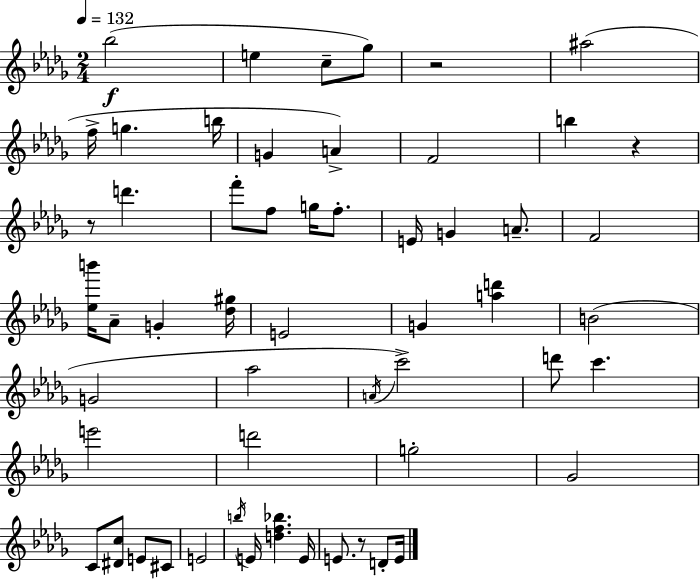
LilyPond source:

{
  \clef treble
  \numericTimeSignature
  \time 2/4
  \key bes \minor
  \tempo 4 = 132
  bes''2(\f | e''4 c''8-- ges''8) | r2 | ais''2( | \break f''16-> g''4. b''16 | g'4 a'4->) | f'2 | b''4 r4 | \break r8 d'''4. | f'''8-. f''8 g''16 f''8.-. | e'16 g'4 a'8.-- | f'2 | \break <ees'' b'''>16 aes'8-- g'4-. <des'' gis''>16 | e'2 | g'4 <a'' d'''>4 | b'2( | \break g'2 | aes''2 | \acciaccatura { a'16 }) c'''2-> | d'''8 c'''4. | \break e'''2 | d'''2 | g''2-. | ges'2 | \break c'8 <dis' c''>8 e'8 cis'8 | e'2 | \acciaccatura { b''16 } e'16 <d'' f'' bes''>4. e'16 | e'8. r8 d'8-. e'16 | \break \bar "|."
}